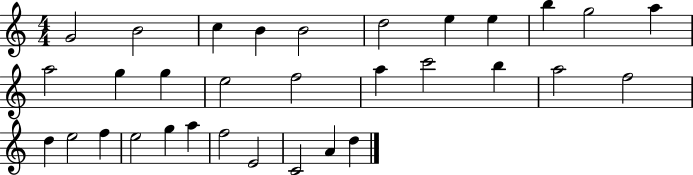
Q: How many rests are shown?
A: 0